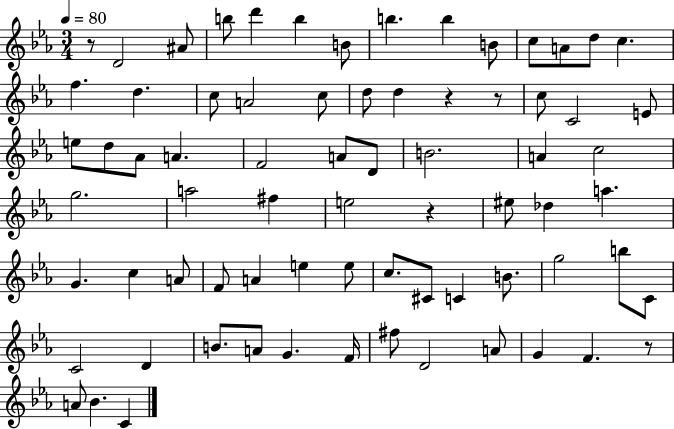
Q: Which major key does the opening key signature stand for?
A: Eb major